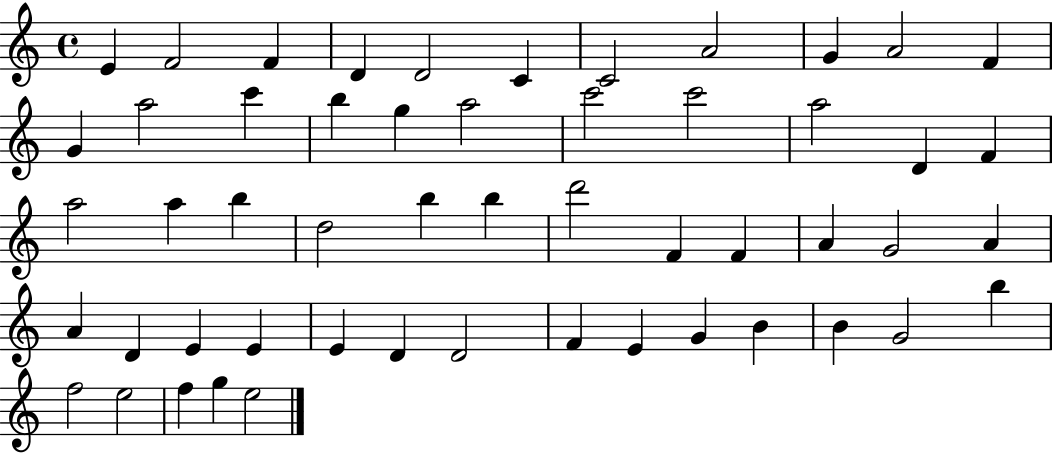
X:1
T:
M:C
L:1/8
K:C
E2 F4 F2 | D2 D4 C2 | C4 A4 | G2 A4 F2 |
G2 a4 c'2 | b2 g2 a4 | c'4 c'4 | a4 D2 F2 |
a4 a2 b2 | d4 b2 b2 | d'4 F2 F2 | A2 G4 A2 |
A2 D2 E2 E2 | E2 D2 D4 | F2 E2 G2 B2 | B2 G4 b2 |
f4 e4 | f2 g2 e4 |]